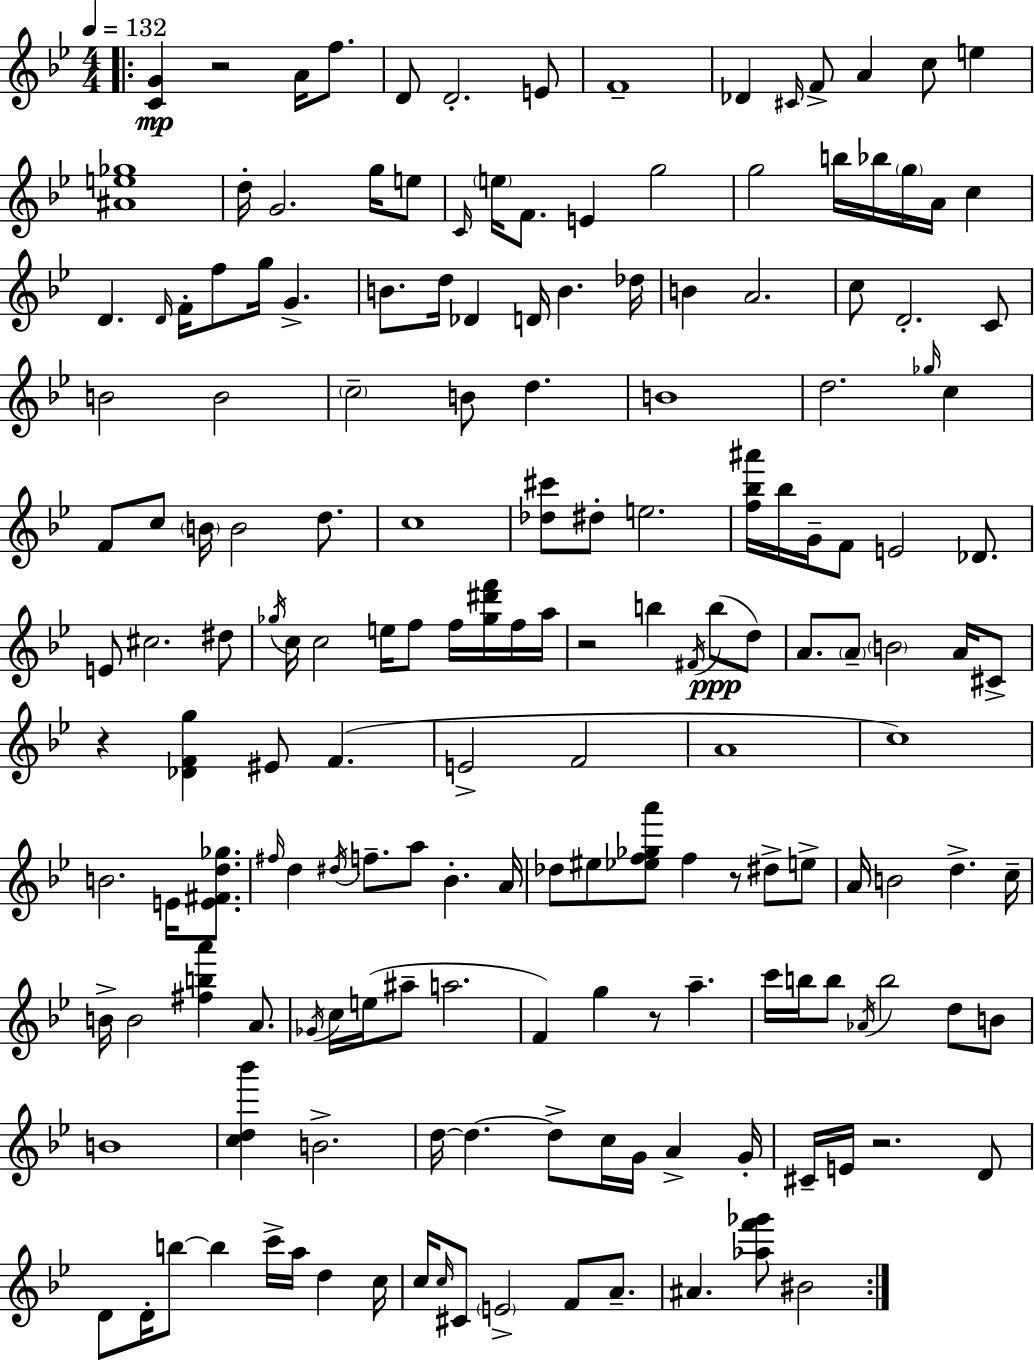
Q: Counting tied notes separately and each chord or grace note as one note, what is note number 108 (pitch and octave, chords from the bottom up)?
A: A4